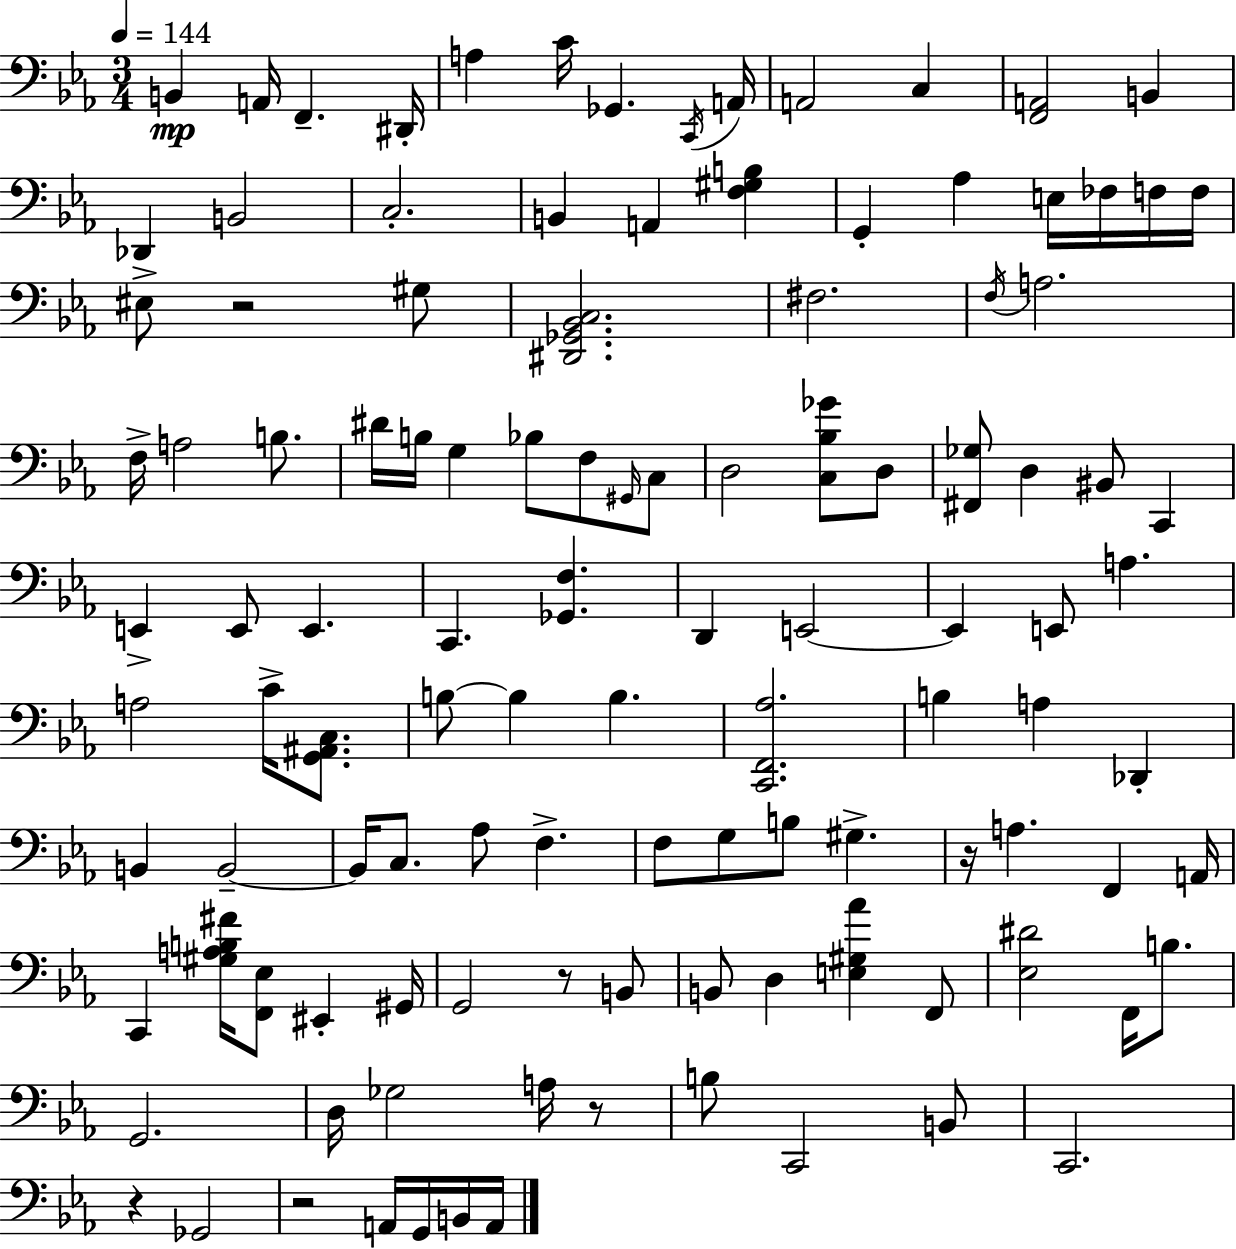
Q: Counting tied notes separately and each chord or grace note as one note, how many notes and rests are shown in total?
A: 114